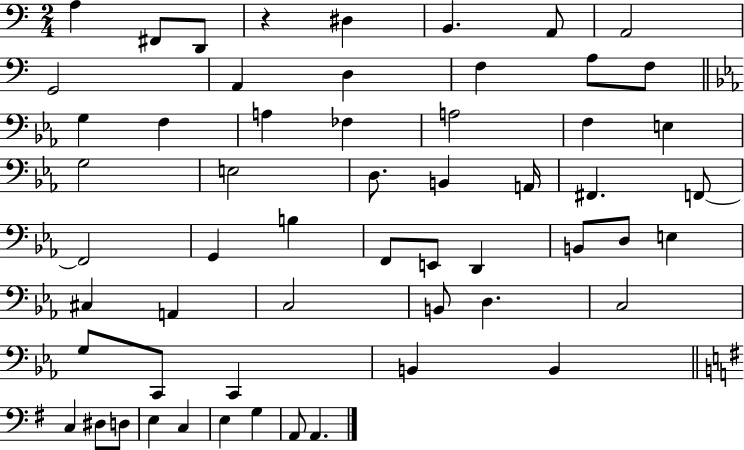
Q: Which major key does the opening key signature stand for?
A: C major